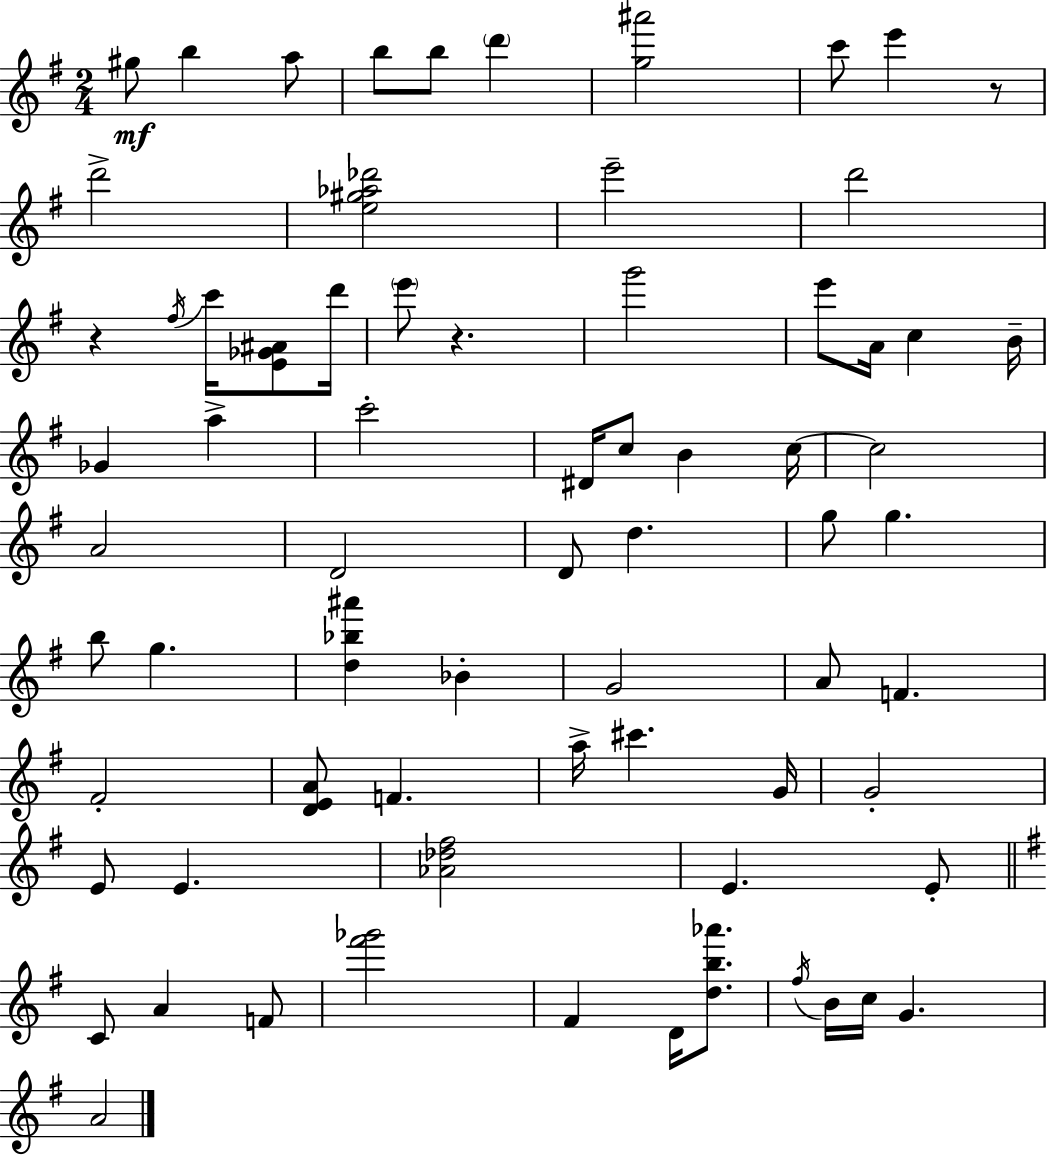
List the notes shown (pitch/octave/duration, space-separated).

G#5/e B5/q A5/e B5/e B5/e D6/q [G5,A#6]/h C6/e E6/q R/e D6/h [E5,G#5,Ab5,Db6]/h E6/h D6/h R/q {F#5/s} C6/s [E4,Gb4,A#4]/e D6/s E6/e R/q. G6/h E6/e A4/s C5/q B4/s Gb4/q A5/q C6/h D#4/s C5/e B4/q C5/s C5/h A4/h D4/h D4/e D5/q. G5/e G5/q. B5/e G5/q. [D5,Bb5,A#6]/q Bb4/q G4/h A4/e F4/q. F#4/h [D4,E4,A4]/e F4/q. A5/s C#6/q. G4/s G4/h E4/e E4/q. [Ab4,Db5,F#5]/h E4/q. E4/e C4/e A4/q F4/e [F#6,Gb6]/h F#4/q D4/s [D5,B5,Ab6]/e. {F#5/s} B4/s C5/s G4/q. A4/h